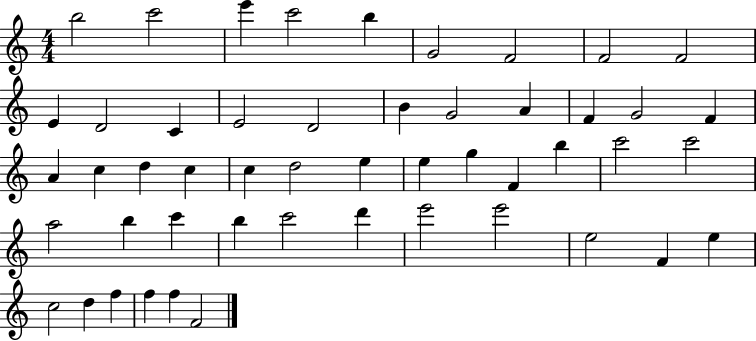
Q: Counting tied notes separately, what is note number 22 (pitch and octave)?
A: C5